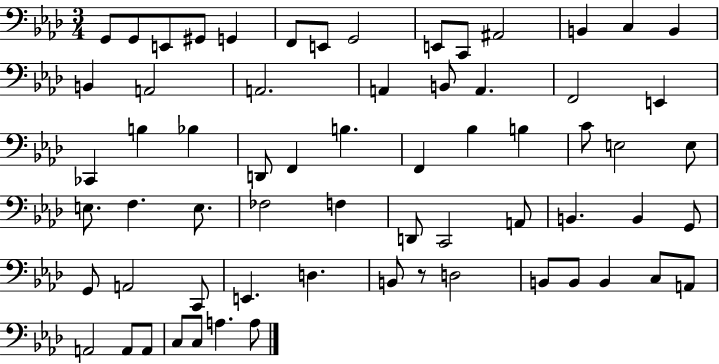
G2/e G2/e E2/e G#2/e G2/q F2/e E2/e G2/h E2/e C2/e A#2/h B2/q C3/q B2/q B2/q A2/h A2/h. A2/q B2/e A2/q. F2/h E2/q Cb2/q B3/q Bb3/q D2/e F2/q B3/q. F2/q Bb3/q B3/q C4/e E3/h E3/e E3/e. F3/q. E3/e. Fb3/h F3/q D2/e C2/h A2/e B2/q. B2/q G2/e G2/e A2/h C2/e E2/q. D3/q. B2/e R/e D3/h B2/e B2/e B2/q C3/e A2/e A2/h A2/e A2/e C3/e C3/e A3/q. A3/e